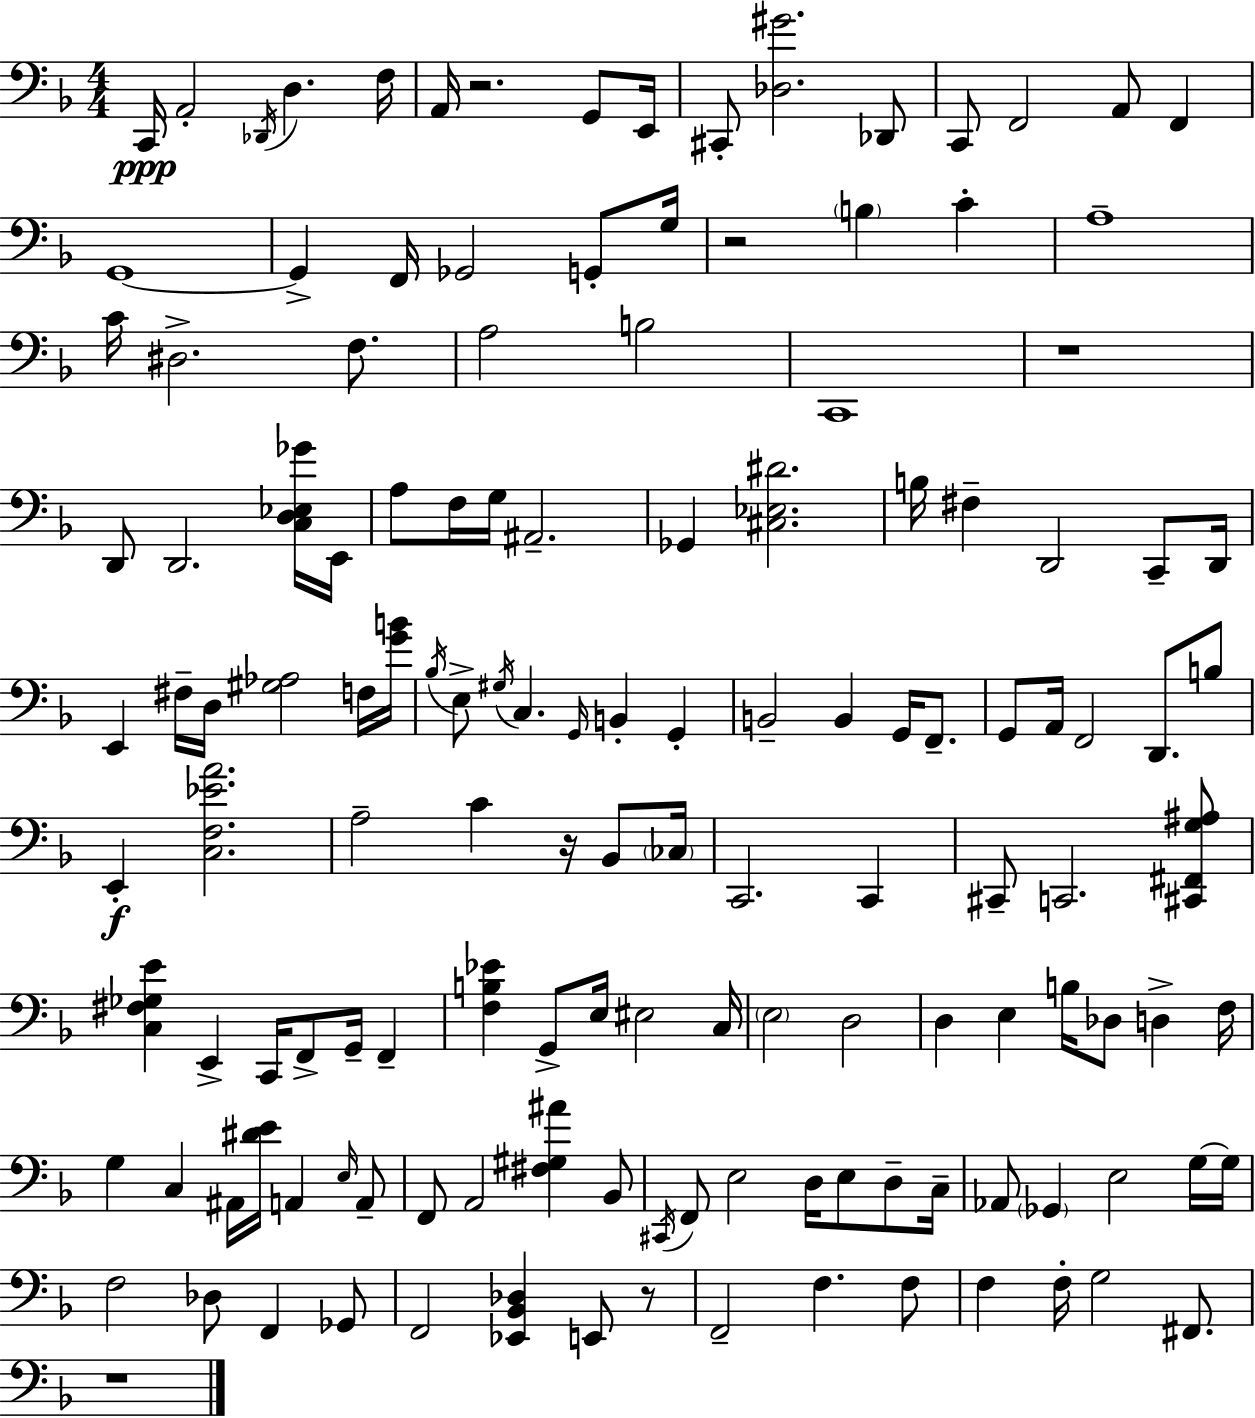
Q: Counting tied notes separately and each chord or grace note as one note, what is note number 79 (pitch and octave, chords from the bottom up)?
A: [C3,F#3,Gb3,E4]